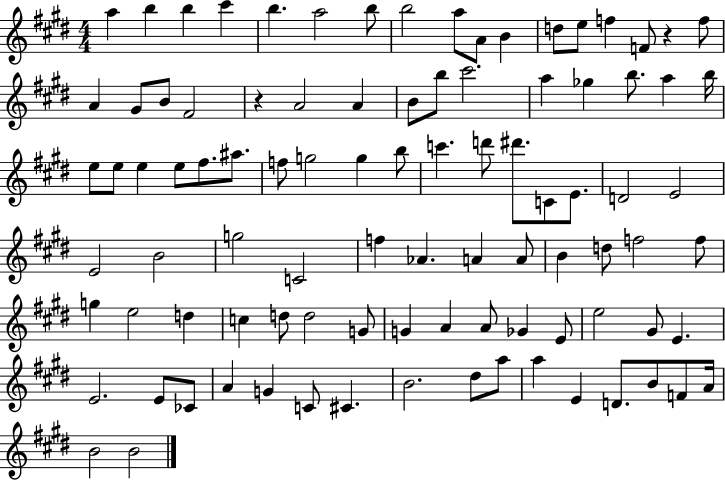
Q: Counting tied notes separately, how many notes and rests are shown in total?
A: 94